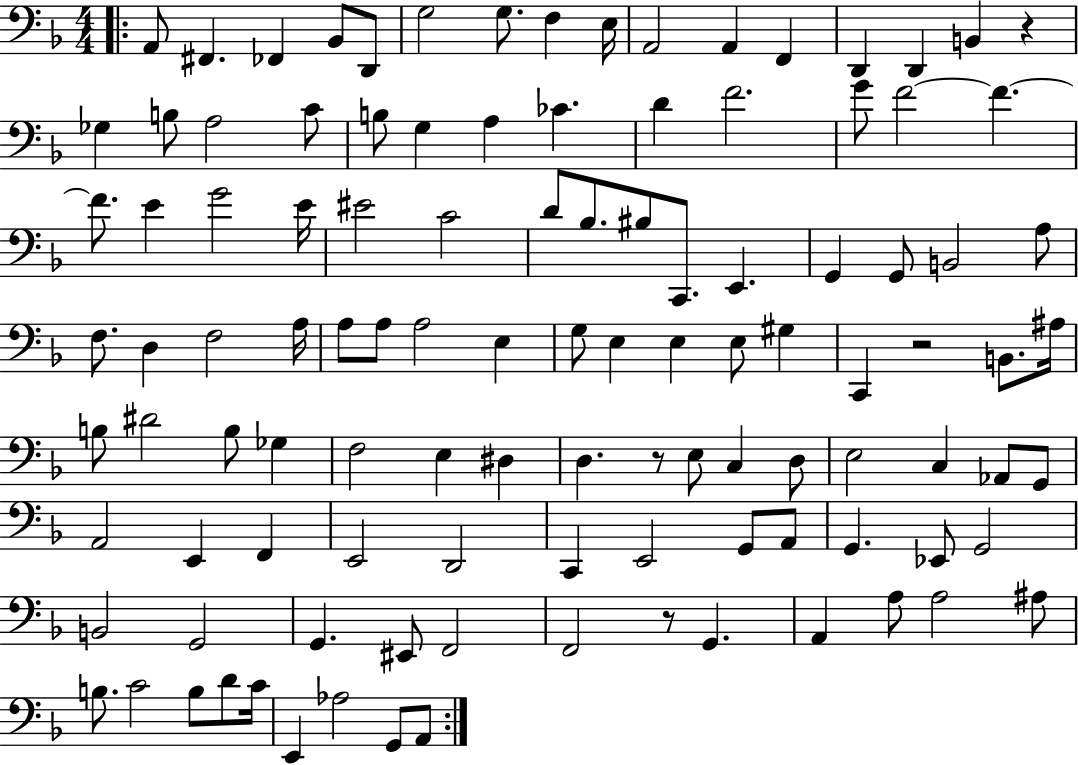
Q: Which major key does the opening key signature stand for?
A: F major